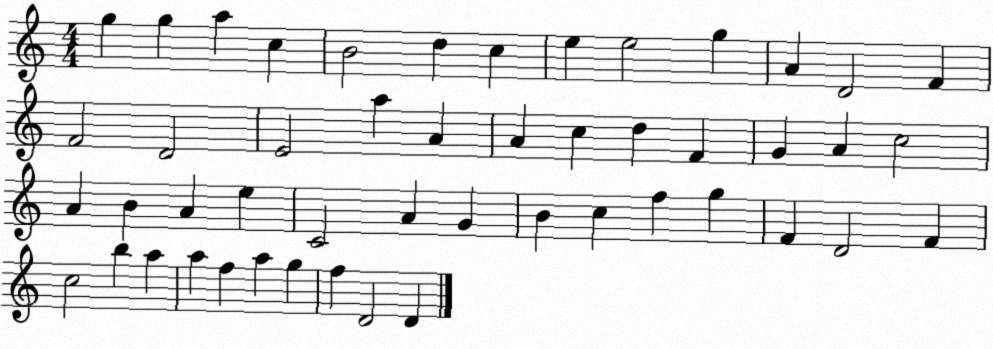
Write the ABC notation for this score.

X:1
T:
M:4/4
L:1/8
K:C
g2 g2 a2 c2 | B4 d2 c2 | e2 e4 g2 | A2 D4 F2 |
F4 D4 | E4 a2 A2 | A2 c2 d2 F2 | G2 A2 c4 |
A2 B2 A2 e2 | C4 A2 G2 | B2 c2 f2 g2 | F2 D4 F2 |
c4 b2 a2 | a2 f2 a2 g2 | f2 D4 D2 |]